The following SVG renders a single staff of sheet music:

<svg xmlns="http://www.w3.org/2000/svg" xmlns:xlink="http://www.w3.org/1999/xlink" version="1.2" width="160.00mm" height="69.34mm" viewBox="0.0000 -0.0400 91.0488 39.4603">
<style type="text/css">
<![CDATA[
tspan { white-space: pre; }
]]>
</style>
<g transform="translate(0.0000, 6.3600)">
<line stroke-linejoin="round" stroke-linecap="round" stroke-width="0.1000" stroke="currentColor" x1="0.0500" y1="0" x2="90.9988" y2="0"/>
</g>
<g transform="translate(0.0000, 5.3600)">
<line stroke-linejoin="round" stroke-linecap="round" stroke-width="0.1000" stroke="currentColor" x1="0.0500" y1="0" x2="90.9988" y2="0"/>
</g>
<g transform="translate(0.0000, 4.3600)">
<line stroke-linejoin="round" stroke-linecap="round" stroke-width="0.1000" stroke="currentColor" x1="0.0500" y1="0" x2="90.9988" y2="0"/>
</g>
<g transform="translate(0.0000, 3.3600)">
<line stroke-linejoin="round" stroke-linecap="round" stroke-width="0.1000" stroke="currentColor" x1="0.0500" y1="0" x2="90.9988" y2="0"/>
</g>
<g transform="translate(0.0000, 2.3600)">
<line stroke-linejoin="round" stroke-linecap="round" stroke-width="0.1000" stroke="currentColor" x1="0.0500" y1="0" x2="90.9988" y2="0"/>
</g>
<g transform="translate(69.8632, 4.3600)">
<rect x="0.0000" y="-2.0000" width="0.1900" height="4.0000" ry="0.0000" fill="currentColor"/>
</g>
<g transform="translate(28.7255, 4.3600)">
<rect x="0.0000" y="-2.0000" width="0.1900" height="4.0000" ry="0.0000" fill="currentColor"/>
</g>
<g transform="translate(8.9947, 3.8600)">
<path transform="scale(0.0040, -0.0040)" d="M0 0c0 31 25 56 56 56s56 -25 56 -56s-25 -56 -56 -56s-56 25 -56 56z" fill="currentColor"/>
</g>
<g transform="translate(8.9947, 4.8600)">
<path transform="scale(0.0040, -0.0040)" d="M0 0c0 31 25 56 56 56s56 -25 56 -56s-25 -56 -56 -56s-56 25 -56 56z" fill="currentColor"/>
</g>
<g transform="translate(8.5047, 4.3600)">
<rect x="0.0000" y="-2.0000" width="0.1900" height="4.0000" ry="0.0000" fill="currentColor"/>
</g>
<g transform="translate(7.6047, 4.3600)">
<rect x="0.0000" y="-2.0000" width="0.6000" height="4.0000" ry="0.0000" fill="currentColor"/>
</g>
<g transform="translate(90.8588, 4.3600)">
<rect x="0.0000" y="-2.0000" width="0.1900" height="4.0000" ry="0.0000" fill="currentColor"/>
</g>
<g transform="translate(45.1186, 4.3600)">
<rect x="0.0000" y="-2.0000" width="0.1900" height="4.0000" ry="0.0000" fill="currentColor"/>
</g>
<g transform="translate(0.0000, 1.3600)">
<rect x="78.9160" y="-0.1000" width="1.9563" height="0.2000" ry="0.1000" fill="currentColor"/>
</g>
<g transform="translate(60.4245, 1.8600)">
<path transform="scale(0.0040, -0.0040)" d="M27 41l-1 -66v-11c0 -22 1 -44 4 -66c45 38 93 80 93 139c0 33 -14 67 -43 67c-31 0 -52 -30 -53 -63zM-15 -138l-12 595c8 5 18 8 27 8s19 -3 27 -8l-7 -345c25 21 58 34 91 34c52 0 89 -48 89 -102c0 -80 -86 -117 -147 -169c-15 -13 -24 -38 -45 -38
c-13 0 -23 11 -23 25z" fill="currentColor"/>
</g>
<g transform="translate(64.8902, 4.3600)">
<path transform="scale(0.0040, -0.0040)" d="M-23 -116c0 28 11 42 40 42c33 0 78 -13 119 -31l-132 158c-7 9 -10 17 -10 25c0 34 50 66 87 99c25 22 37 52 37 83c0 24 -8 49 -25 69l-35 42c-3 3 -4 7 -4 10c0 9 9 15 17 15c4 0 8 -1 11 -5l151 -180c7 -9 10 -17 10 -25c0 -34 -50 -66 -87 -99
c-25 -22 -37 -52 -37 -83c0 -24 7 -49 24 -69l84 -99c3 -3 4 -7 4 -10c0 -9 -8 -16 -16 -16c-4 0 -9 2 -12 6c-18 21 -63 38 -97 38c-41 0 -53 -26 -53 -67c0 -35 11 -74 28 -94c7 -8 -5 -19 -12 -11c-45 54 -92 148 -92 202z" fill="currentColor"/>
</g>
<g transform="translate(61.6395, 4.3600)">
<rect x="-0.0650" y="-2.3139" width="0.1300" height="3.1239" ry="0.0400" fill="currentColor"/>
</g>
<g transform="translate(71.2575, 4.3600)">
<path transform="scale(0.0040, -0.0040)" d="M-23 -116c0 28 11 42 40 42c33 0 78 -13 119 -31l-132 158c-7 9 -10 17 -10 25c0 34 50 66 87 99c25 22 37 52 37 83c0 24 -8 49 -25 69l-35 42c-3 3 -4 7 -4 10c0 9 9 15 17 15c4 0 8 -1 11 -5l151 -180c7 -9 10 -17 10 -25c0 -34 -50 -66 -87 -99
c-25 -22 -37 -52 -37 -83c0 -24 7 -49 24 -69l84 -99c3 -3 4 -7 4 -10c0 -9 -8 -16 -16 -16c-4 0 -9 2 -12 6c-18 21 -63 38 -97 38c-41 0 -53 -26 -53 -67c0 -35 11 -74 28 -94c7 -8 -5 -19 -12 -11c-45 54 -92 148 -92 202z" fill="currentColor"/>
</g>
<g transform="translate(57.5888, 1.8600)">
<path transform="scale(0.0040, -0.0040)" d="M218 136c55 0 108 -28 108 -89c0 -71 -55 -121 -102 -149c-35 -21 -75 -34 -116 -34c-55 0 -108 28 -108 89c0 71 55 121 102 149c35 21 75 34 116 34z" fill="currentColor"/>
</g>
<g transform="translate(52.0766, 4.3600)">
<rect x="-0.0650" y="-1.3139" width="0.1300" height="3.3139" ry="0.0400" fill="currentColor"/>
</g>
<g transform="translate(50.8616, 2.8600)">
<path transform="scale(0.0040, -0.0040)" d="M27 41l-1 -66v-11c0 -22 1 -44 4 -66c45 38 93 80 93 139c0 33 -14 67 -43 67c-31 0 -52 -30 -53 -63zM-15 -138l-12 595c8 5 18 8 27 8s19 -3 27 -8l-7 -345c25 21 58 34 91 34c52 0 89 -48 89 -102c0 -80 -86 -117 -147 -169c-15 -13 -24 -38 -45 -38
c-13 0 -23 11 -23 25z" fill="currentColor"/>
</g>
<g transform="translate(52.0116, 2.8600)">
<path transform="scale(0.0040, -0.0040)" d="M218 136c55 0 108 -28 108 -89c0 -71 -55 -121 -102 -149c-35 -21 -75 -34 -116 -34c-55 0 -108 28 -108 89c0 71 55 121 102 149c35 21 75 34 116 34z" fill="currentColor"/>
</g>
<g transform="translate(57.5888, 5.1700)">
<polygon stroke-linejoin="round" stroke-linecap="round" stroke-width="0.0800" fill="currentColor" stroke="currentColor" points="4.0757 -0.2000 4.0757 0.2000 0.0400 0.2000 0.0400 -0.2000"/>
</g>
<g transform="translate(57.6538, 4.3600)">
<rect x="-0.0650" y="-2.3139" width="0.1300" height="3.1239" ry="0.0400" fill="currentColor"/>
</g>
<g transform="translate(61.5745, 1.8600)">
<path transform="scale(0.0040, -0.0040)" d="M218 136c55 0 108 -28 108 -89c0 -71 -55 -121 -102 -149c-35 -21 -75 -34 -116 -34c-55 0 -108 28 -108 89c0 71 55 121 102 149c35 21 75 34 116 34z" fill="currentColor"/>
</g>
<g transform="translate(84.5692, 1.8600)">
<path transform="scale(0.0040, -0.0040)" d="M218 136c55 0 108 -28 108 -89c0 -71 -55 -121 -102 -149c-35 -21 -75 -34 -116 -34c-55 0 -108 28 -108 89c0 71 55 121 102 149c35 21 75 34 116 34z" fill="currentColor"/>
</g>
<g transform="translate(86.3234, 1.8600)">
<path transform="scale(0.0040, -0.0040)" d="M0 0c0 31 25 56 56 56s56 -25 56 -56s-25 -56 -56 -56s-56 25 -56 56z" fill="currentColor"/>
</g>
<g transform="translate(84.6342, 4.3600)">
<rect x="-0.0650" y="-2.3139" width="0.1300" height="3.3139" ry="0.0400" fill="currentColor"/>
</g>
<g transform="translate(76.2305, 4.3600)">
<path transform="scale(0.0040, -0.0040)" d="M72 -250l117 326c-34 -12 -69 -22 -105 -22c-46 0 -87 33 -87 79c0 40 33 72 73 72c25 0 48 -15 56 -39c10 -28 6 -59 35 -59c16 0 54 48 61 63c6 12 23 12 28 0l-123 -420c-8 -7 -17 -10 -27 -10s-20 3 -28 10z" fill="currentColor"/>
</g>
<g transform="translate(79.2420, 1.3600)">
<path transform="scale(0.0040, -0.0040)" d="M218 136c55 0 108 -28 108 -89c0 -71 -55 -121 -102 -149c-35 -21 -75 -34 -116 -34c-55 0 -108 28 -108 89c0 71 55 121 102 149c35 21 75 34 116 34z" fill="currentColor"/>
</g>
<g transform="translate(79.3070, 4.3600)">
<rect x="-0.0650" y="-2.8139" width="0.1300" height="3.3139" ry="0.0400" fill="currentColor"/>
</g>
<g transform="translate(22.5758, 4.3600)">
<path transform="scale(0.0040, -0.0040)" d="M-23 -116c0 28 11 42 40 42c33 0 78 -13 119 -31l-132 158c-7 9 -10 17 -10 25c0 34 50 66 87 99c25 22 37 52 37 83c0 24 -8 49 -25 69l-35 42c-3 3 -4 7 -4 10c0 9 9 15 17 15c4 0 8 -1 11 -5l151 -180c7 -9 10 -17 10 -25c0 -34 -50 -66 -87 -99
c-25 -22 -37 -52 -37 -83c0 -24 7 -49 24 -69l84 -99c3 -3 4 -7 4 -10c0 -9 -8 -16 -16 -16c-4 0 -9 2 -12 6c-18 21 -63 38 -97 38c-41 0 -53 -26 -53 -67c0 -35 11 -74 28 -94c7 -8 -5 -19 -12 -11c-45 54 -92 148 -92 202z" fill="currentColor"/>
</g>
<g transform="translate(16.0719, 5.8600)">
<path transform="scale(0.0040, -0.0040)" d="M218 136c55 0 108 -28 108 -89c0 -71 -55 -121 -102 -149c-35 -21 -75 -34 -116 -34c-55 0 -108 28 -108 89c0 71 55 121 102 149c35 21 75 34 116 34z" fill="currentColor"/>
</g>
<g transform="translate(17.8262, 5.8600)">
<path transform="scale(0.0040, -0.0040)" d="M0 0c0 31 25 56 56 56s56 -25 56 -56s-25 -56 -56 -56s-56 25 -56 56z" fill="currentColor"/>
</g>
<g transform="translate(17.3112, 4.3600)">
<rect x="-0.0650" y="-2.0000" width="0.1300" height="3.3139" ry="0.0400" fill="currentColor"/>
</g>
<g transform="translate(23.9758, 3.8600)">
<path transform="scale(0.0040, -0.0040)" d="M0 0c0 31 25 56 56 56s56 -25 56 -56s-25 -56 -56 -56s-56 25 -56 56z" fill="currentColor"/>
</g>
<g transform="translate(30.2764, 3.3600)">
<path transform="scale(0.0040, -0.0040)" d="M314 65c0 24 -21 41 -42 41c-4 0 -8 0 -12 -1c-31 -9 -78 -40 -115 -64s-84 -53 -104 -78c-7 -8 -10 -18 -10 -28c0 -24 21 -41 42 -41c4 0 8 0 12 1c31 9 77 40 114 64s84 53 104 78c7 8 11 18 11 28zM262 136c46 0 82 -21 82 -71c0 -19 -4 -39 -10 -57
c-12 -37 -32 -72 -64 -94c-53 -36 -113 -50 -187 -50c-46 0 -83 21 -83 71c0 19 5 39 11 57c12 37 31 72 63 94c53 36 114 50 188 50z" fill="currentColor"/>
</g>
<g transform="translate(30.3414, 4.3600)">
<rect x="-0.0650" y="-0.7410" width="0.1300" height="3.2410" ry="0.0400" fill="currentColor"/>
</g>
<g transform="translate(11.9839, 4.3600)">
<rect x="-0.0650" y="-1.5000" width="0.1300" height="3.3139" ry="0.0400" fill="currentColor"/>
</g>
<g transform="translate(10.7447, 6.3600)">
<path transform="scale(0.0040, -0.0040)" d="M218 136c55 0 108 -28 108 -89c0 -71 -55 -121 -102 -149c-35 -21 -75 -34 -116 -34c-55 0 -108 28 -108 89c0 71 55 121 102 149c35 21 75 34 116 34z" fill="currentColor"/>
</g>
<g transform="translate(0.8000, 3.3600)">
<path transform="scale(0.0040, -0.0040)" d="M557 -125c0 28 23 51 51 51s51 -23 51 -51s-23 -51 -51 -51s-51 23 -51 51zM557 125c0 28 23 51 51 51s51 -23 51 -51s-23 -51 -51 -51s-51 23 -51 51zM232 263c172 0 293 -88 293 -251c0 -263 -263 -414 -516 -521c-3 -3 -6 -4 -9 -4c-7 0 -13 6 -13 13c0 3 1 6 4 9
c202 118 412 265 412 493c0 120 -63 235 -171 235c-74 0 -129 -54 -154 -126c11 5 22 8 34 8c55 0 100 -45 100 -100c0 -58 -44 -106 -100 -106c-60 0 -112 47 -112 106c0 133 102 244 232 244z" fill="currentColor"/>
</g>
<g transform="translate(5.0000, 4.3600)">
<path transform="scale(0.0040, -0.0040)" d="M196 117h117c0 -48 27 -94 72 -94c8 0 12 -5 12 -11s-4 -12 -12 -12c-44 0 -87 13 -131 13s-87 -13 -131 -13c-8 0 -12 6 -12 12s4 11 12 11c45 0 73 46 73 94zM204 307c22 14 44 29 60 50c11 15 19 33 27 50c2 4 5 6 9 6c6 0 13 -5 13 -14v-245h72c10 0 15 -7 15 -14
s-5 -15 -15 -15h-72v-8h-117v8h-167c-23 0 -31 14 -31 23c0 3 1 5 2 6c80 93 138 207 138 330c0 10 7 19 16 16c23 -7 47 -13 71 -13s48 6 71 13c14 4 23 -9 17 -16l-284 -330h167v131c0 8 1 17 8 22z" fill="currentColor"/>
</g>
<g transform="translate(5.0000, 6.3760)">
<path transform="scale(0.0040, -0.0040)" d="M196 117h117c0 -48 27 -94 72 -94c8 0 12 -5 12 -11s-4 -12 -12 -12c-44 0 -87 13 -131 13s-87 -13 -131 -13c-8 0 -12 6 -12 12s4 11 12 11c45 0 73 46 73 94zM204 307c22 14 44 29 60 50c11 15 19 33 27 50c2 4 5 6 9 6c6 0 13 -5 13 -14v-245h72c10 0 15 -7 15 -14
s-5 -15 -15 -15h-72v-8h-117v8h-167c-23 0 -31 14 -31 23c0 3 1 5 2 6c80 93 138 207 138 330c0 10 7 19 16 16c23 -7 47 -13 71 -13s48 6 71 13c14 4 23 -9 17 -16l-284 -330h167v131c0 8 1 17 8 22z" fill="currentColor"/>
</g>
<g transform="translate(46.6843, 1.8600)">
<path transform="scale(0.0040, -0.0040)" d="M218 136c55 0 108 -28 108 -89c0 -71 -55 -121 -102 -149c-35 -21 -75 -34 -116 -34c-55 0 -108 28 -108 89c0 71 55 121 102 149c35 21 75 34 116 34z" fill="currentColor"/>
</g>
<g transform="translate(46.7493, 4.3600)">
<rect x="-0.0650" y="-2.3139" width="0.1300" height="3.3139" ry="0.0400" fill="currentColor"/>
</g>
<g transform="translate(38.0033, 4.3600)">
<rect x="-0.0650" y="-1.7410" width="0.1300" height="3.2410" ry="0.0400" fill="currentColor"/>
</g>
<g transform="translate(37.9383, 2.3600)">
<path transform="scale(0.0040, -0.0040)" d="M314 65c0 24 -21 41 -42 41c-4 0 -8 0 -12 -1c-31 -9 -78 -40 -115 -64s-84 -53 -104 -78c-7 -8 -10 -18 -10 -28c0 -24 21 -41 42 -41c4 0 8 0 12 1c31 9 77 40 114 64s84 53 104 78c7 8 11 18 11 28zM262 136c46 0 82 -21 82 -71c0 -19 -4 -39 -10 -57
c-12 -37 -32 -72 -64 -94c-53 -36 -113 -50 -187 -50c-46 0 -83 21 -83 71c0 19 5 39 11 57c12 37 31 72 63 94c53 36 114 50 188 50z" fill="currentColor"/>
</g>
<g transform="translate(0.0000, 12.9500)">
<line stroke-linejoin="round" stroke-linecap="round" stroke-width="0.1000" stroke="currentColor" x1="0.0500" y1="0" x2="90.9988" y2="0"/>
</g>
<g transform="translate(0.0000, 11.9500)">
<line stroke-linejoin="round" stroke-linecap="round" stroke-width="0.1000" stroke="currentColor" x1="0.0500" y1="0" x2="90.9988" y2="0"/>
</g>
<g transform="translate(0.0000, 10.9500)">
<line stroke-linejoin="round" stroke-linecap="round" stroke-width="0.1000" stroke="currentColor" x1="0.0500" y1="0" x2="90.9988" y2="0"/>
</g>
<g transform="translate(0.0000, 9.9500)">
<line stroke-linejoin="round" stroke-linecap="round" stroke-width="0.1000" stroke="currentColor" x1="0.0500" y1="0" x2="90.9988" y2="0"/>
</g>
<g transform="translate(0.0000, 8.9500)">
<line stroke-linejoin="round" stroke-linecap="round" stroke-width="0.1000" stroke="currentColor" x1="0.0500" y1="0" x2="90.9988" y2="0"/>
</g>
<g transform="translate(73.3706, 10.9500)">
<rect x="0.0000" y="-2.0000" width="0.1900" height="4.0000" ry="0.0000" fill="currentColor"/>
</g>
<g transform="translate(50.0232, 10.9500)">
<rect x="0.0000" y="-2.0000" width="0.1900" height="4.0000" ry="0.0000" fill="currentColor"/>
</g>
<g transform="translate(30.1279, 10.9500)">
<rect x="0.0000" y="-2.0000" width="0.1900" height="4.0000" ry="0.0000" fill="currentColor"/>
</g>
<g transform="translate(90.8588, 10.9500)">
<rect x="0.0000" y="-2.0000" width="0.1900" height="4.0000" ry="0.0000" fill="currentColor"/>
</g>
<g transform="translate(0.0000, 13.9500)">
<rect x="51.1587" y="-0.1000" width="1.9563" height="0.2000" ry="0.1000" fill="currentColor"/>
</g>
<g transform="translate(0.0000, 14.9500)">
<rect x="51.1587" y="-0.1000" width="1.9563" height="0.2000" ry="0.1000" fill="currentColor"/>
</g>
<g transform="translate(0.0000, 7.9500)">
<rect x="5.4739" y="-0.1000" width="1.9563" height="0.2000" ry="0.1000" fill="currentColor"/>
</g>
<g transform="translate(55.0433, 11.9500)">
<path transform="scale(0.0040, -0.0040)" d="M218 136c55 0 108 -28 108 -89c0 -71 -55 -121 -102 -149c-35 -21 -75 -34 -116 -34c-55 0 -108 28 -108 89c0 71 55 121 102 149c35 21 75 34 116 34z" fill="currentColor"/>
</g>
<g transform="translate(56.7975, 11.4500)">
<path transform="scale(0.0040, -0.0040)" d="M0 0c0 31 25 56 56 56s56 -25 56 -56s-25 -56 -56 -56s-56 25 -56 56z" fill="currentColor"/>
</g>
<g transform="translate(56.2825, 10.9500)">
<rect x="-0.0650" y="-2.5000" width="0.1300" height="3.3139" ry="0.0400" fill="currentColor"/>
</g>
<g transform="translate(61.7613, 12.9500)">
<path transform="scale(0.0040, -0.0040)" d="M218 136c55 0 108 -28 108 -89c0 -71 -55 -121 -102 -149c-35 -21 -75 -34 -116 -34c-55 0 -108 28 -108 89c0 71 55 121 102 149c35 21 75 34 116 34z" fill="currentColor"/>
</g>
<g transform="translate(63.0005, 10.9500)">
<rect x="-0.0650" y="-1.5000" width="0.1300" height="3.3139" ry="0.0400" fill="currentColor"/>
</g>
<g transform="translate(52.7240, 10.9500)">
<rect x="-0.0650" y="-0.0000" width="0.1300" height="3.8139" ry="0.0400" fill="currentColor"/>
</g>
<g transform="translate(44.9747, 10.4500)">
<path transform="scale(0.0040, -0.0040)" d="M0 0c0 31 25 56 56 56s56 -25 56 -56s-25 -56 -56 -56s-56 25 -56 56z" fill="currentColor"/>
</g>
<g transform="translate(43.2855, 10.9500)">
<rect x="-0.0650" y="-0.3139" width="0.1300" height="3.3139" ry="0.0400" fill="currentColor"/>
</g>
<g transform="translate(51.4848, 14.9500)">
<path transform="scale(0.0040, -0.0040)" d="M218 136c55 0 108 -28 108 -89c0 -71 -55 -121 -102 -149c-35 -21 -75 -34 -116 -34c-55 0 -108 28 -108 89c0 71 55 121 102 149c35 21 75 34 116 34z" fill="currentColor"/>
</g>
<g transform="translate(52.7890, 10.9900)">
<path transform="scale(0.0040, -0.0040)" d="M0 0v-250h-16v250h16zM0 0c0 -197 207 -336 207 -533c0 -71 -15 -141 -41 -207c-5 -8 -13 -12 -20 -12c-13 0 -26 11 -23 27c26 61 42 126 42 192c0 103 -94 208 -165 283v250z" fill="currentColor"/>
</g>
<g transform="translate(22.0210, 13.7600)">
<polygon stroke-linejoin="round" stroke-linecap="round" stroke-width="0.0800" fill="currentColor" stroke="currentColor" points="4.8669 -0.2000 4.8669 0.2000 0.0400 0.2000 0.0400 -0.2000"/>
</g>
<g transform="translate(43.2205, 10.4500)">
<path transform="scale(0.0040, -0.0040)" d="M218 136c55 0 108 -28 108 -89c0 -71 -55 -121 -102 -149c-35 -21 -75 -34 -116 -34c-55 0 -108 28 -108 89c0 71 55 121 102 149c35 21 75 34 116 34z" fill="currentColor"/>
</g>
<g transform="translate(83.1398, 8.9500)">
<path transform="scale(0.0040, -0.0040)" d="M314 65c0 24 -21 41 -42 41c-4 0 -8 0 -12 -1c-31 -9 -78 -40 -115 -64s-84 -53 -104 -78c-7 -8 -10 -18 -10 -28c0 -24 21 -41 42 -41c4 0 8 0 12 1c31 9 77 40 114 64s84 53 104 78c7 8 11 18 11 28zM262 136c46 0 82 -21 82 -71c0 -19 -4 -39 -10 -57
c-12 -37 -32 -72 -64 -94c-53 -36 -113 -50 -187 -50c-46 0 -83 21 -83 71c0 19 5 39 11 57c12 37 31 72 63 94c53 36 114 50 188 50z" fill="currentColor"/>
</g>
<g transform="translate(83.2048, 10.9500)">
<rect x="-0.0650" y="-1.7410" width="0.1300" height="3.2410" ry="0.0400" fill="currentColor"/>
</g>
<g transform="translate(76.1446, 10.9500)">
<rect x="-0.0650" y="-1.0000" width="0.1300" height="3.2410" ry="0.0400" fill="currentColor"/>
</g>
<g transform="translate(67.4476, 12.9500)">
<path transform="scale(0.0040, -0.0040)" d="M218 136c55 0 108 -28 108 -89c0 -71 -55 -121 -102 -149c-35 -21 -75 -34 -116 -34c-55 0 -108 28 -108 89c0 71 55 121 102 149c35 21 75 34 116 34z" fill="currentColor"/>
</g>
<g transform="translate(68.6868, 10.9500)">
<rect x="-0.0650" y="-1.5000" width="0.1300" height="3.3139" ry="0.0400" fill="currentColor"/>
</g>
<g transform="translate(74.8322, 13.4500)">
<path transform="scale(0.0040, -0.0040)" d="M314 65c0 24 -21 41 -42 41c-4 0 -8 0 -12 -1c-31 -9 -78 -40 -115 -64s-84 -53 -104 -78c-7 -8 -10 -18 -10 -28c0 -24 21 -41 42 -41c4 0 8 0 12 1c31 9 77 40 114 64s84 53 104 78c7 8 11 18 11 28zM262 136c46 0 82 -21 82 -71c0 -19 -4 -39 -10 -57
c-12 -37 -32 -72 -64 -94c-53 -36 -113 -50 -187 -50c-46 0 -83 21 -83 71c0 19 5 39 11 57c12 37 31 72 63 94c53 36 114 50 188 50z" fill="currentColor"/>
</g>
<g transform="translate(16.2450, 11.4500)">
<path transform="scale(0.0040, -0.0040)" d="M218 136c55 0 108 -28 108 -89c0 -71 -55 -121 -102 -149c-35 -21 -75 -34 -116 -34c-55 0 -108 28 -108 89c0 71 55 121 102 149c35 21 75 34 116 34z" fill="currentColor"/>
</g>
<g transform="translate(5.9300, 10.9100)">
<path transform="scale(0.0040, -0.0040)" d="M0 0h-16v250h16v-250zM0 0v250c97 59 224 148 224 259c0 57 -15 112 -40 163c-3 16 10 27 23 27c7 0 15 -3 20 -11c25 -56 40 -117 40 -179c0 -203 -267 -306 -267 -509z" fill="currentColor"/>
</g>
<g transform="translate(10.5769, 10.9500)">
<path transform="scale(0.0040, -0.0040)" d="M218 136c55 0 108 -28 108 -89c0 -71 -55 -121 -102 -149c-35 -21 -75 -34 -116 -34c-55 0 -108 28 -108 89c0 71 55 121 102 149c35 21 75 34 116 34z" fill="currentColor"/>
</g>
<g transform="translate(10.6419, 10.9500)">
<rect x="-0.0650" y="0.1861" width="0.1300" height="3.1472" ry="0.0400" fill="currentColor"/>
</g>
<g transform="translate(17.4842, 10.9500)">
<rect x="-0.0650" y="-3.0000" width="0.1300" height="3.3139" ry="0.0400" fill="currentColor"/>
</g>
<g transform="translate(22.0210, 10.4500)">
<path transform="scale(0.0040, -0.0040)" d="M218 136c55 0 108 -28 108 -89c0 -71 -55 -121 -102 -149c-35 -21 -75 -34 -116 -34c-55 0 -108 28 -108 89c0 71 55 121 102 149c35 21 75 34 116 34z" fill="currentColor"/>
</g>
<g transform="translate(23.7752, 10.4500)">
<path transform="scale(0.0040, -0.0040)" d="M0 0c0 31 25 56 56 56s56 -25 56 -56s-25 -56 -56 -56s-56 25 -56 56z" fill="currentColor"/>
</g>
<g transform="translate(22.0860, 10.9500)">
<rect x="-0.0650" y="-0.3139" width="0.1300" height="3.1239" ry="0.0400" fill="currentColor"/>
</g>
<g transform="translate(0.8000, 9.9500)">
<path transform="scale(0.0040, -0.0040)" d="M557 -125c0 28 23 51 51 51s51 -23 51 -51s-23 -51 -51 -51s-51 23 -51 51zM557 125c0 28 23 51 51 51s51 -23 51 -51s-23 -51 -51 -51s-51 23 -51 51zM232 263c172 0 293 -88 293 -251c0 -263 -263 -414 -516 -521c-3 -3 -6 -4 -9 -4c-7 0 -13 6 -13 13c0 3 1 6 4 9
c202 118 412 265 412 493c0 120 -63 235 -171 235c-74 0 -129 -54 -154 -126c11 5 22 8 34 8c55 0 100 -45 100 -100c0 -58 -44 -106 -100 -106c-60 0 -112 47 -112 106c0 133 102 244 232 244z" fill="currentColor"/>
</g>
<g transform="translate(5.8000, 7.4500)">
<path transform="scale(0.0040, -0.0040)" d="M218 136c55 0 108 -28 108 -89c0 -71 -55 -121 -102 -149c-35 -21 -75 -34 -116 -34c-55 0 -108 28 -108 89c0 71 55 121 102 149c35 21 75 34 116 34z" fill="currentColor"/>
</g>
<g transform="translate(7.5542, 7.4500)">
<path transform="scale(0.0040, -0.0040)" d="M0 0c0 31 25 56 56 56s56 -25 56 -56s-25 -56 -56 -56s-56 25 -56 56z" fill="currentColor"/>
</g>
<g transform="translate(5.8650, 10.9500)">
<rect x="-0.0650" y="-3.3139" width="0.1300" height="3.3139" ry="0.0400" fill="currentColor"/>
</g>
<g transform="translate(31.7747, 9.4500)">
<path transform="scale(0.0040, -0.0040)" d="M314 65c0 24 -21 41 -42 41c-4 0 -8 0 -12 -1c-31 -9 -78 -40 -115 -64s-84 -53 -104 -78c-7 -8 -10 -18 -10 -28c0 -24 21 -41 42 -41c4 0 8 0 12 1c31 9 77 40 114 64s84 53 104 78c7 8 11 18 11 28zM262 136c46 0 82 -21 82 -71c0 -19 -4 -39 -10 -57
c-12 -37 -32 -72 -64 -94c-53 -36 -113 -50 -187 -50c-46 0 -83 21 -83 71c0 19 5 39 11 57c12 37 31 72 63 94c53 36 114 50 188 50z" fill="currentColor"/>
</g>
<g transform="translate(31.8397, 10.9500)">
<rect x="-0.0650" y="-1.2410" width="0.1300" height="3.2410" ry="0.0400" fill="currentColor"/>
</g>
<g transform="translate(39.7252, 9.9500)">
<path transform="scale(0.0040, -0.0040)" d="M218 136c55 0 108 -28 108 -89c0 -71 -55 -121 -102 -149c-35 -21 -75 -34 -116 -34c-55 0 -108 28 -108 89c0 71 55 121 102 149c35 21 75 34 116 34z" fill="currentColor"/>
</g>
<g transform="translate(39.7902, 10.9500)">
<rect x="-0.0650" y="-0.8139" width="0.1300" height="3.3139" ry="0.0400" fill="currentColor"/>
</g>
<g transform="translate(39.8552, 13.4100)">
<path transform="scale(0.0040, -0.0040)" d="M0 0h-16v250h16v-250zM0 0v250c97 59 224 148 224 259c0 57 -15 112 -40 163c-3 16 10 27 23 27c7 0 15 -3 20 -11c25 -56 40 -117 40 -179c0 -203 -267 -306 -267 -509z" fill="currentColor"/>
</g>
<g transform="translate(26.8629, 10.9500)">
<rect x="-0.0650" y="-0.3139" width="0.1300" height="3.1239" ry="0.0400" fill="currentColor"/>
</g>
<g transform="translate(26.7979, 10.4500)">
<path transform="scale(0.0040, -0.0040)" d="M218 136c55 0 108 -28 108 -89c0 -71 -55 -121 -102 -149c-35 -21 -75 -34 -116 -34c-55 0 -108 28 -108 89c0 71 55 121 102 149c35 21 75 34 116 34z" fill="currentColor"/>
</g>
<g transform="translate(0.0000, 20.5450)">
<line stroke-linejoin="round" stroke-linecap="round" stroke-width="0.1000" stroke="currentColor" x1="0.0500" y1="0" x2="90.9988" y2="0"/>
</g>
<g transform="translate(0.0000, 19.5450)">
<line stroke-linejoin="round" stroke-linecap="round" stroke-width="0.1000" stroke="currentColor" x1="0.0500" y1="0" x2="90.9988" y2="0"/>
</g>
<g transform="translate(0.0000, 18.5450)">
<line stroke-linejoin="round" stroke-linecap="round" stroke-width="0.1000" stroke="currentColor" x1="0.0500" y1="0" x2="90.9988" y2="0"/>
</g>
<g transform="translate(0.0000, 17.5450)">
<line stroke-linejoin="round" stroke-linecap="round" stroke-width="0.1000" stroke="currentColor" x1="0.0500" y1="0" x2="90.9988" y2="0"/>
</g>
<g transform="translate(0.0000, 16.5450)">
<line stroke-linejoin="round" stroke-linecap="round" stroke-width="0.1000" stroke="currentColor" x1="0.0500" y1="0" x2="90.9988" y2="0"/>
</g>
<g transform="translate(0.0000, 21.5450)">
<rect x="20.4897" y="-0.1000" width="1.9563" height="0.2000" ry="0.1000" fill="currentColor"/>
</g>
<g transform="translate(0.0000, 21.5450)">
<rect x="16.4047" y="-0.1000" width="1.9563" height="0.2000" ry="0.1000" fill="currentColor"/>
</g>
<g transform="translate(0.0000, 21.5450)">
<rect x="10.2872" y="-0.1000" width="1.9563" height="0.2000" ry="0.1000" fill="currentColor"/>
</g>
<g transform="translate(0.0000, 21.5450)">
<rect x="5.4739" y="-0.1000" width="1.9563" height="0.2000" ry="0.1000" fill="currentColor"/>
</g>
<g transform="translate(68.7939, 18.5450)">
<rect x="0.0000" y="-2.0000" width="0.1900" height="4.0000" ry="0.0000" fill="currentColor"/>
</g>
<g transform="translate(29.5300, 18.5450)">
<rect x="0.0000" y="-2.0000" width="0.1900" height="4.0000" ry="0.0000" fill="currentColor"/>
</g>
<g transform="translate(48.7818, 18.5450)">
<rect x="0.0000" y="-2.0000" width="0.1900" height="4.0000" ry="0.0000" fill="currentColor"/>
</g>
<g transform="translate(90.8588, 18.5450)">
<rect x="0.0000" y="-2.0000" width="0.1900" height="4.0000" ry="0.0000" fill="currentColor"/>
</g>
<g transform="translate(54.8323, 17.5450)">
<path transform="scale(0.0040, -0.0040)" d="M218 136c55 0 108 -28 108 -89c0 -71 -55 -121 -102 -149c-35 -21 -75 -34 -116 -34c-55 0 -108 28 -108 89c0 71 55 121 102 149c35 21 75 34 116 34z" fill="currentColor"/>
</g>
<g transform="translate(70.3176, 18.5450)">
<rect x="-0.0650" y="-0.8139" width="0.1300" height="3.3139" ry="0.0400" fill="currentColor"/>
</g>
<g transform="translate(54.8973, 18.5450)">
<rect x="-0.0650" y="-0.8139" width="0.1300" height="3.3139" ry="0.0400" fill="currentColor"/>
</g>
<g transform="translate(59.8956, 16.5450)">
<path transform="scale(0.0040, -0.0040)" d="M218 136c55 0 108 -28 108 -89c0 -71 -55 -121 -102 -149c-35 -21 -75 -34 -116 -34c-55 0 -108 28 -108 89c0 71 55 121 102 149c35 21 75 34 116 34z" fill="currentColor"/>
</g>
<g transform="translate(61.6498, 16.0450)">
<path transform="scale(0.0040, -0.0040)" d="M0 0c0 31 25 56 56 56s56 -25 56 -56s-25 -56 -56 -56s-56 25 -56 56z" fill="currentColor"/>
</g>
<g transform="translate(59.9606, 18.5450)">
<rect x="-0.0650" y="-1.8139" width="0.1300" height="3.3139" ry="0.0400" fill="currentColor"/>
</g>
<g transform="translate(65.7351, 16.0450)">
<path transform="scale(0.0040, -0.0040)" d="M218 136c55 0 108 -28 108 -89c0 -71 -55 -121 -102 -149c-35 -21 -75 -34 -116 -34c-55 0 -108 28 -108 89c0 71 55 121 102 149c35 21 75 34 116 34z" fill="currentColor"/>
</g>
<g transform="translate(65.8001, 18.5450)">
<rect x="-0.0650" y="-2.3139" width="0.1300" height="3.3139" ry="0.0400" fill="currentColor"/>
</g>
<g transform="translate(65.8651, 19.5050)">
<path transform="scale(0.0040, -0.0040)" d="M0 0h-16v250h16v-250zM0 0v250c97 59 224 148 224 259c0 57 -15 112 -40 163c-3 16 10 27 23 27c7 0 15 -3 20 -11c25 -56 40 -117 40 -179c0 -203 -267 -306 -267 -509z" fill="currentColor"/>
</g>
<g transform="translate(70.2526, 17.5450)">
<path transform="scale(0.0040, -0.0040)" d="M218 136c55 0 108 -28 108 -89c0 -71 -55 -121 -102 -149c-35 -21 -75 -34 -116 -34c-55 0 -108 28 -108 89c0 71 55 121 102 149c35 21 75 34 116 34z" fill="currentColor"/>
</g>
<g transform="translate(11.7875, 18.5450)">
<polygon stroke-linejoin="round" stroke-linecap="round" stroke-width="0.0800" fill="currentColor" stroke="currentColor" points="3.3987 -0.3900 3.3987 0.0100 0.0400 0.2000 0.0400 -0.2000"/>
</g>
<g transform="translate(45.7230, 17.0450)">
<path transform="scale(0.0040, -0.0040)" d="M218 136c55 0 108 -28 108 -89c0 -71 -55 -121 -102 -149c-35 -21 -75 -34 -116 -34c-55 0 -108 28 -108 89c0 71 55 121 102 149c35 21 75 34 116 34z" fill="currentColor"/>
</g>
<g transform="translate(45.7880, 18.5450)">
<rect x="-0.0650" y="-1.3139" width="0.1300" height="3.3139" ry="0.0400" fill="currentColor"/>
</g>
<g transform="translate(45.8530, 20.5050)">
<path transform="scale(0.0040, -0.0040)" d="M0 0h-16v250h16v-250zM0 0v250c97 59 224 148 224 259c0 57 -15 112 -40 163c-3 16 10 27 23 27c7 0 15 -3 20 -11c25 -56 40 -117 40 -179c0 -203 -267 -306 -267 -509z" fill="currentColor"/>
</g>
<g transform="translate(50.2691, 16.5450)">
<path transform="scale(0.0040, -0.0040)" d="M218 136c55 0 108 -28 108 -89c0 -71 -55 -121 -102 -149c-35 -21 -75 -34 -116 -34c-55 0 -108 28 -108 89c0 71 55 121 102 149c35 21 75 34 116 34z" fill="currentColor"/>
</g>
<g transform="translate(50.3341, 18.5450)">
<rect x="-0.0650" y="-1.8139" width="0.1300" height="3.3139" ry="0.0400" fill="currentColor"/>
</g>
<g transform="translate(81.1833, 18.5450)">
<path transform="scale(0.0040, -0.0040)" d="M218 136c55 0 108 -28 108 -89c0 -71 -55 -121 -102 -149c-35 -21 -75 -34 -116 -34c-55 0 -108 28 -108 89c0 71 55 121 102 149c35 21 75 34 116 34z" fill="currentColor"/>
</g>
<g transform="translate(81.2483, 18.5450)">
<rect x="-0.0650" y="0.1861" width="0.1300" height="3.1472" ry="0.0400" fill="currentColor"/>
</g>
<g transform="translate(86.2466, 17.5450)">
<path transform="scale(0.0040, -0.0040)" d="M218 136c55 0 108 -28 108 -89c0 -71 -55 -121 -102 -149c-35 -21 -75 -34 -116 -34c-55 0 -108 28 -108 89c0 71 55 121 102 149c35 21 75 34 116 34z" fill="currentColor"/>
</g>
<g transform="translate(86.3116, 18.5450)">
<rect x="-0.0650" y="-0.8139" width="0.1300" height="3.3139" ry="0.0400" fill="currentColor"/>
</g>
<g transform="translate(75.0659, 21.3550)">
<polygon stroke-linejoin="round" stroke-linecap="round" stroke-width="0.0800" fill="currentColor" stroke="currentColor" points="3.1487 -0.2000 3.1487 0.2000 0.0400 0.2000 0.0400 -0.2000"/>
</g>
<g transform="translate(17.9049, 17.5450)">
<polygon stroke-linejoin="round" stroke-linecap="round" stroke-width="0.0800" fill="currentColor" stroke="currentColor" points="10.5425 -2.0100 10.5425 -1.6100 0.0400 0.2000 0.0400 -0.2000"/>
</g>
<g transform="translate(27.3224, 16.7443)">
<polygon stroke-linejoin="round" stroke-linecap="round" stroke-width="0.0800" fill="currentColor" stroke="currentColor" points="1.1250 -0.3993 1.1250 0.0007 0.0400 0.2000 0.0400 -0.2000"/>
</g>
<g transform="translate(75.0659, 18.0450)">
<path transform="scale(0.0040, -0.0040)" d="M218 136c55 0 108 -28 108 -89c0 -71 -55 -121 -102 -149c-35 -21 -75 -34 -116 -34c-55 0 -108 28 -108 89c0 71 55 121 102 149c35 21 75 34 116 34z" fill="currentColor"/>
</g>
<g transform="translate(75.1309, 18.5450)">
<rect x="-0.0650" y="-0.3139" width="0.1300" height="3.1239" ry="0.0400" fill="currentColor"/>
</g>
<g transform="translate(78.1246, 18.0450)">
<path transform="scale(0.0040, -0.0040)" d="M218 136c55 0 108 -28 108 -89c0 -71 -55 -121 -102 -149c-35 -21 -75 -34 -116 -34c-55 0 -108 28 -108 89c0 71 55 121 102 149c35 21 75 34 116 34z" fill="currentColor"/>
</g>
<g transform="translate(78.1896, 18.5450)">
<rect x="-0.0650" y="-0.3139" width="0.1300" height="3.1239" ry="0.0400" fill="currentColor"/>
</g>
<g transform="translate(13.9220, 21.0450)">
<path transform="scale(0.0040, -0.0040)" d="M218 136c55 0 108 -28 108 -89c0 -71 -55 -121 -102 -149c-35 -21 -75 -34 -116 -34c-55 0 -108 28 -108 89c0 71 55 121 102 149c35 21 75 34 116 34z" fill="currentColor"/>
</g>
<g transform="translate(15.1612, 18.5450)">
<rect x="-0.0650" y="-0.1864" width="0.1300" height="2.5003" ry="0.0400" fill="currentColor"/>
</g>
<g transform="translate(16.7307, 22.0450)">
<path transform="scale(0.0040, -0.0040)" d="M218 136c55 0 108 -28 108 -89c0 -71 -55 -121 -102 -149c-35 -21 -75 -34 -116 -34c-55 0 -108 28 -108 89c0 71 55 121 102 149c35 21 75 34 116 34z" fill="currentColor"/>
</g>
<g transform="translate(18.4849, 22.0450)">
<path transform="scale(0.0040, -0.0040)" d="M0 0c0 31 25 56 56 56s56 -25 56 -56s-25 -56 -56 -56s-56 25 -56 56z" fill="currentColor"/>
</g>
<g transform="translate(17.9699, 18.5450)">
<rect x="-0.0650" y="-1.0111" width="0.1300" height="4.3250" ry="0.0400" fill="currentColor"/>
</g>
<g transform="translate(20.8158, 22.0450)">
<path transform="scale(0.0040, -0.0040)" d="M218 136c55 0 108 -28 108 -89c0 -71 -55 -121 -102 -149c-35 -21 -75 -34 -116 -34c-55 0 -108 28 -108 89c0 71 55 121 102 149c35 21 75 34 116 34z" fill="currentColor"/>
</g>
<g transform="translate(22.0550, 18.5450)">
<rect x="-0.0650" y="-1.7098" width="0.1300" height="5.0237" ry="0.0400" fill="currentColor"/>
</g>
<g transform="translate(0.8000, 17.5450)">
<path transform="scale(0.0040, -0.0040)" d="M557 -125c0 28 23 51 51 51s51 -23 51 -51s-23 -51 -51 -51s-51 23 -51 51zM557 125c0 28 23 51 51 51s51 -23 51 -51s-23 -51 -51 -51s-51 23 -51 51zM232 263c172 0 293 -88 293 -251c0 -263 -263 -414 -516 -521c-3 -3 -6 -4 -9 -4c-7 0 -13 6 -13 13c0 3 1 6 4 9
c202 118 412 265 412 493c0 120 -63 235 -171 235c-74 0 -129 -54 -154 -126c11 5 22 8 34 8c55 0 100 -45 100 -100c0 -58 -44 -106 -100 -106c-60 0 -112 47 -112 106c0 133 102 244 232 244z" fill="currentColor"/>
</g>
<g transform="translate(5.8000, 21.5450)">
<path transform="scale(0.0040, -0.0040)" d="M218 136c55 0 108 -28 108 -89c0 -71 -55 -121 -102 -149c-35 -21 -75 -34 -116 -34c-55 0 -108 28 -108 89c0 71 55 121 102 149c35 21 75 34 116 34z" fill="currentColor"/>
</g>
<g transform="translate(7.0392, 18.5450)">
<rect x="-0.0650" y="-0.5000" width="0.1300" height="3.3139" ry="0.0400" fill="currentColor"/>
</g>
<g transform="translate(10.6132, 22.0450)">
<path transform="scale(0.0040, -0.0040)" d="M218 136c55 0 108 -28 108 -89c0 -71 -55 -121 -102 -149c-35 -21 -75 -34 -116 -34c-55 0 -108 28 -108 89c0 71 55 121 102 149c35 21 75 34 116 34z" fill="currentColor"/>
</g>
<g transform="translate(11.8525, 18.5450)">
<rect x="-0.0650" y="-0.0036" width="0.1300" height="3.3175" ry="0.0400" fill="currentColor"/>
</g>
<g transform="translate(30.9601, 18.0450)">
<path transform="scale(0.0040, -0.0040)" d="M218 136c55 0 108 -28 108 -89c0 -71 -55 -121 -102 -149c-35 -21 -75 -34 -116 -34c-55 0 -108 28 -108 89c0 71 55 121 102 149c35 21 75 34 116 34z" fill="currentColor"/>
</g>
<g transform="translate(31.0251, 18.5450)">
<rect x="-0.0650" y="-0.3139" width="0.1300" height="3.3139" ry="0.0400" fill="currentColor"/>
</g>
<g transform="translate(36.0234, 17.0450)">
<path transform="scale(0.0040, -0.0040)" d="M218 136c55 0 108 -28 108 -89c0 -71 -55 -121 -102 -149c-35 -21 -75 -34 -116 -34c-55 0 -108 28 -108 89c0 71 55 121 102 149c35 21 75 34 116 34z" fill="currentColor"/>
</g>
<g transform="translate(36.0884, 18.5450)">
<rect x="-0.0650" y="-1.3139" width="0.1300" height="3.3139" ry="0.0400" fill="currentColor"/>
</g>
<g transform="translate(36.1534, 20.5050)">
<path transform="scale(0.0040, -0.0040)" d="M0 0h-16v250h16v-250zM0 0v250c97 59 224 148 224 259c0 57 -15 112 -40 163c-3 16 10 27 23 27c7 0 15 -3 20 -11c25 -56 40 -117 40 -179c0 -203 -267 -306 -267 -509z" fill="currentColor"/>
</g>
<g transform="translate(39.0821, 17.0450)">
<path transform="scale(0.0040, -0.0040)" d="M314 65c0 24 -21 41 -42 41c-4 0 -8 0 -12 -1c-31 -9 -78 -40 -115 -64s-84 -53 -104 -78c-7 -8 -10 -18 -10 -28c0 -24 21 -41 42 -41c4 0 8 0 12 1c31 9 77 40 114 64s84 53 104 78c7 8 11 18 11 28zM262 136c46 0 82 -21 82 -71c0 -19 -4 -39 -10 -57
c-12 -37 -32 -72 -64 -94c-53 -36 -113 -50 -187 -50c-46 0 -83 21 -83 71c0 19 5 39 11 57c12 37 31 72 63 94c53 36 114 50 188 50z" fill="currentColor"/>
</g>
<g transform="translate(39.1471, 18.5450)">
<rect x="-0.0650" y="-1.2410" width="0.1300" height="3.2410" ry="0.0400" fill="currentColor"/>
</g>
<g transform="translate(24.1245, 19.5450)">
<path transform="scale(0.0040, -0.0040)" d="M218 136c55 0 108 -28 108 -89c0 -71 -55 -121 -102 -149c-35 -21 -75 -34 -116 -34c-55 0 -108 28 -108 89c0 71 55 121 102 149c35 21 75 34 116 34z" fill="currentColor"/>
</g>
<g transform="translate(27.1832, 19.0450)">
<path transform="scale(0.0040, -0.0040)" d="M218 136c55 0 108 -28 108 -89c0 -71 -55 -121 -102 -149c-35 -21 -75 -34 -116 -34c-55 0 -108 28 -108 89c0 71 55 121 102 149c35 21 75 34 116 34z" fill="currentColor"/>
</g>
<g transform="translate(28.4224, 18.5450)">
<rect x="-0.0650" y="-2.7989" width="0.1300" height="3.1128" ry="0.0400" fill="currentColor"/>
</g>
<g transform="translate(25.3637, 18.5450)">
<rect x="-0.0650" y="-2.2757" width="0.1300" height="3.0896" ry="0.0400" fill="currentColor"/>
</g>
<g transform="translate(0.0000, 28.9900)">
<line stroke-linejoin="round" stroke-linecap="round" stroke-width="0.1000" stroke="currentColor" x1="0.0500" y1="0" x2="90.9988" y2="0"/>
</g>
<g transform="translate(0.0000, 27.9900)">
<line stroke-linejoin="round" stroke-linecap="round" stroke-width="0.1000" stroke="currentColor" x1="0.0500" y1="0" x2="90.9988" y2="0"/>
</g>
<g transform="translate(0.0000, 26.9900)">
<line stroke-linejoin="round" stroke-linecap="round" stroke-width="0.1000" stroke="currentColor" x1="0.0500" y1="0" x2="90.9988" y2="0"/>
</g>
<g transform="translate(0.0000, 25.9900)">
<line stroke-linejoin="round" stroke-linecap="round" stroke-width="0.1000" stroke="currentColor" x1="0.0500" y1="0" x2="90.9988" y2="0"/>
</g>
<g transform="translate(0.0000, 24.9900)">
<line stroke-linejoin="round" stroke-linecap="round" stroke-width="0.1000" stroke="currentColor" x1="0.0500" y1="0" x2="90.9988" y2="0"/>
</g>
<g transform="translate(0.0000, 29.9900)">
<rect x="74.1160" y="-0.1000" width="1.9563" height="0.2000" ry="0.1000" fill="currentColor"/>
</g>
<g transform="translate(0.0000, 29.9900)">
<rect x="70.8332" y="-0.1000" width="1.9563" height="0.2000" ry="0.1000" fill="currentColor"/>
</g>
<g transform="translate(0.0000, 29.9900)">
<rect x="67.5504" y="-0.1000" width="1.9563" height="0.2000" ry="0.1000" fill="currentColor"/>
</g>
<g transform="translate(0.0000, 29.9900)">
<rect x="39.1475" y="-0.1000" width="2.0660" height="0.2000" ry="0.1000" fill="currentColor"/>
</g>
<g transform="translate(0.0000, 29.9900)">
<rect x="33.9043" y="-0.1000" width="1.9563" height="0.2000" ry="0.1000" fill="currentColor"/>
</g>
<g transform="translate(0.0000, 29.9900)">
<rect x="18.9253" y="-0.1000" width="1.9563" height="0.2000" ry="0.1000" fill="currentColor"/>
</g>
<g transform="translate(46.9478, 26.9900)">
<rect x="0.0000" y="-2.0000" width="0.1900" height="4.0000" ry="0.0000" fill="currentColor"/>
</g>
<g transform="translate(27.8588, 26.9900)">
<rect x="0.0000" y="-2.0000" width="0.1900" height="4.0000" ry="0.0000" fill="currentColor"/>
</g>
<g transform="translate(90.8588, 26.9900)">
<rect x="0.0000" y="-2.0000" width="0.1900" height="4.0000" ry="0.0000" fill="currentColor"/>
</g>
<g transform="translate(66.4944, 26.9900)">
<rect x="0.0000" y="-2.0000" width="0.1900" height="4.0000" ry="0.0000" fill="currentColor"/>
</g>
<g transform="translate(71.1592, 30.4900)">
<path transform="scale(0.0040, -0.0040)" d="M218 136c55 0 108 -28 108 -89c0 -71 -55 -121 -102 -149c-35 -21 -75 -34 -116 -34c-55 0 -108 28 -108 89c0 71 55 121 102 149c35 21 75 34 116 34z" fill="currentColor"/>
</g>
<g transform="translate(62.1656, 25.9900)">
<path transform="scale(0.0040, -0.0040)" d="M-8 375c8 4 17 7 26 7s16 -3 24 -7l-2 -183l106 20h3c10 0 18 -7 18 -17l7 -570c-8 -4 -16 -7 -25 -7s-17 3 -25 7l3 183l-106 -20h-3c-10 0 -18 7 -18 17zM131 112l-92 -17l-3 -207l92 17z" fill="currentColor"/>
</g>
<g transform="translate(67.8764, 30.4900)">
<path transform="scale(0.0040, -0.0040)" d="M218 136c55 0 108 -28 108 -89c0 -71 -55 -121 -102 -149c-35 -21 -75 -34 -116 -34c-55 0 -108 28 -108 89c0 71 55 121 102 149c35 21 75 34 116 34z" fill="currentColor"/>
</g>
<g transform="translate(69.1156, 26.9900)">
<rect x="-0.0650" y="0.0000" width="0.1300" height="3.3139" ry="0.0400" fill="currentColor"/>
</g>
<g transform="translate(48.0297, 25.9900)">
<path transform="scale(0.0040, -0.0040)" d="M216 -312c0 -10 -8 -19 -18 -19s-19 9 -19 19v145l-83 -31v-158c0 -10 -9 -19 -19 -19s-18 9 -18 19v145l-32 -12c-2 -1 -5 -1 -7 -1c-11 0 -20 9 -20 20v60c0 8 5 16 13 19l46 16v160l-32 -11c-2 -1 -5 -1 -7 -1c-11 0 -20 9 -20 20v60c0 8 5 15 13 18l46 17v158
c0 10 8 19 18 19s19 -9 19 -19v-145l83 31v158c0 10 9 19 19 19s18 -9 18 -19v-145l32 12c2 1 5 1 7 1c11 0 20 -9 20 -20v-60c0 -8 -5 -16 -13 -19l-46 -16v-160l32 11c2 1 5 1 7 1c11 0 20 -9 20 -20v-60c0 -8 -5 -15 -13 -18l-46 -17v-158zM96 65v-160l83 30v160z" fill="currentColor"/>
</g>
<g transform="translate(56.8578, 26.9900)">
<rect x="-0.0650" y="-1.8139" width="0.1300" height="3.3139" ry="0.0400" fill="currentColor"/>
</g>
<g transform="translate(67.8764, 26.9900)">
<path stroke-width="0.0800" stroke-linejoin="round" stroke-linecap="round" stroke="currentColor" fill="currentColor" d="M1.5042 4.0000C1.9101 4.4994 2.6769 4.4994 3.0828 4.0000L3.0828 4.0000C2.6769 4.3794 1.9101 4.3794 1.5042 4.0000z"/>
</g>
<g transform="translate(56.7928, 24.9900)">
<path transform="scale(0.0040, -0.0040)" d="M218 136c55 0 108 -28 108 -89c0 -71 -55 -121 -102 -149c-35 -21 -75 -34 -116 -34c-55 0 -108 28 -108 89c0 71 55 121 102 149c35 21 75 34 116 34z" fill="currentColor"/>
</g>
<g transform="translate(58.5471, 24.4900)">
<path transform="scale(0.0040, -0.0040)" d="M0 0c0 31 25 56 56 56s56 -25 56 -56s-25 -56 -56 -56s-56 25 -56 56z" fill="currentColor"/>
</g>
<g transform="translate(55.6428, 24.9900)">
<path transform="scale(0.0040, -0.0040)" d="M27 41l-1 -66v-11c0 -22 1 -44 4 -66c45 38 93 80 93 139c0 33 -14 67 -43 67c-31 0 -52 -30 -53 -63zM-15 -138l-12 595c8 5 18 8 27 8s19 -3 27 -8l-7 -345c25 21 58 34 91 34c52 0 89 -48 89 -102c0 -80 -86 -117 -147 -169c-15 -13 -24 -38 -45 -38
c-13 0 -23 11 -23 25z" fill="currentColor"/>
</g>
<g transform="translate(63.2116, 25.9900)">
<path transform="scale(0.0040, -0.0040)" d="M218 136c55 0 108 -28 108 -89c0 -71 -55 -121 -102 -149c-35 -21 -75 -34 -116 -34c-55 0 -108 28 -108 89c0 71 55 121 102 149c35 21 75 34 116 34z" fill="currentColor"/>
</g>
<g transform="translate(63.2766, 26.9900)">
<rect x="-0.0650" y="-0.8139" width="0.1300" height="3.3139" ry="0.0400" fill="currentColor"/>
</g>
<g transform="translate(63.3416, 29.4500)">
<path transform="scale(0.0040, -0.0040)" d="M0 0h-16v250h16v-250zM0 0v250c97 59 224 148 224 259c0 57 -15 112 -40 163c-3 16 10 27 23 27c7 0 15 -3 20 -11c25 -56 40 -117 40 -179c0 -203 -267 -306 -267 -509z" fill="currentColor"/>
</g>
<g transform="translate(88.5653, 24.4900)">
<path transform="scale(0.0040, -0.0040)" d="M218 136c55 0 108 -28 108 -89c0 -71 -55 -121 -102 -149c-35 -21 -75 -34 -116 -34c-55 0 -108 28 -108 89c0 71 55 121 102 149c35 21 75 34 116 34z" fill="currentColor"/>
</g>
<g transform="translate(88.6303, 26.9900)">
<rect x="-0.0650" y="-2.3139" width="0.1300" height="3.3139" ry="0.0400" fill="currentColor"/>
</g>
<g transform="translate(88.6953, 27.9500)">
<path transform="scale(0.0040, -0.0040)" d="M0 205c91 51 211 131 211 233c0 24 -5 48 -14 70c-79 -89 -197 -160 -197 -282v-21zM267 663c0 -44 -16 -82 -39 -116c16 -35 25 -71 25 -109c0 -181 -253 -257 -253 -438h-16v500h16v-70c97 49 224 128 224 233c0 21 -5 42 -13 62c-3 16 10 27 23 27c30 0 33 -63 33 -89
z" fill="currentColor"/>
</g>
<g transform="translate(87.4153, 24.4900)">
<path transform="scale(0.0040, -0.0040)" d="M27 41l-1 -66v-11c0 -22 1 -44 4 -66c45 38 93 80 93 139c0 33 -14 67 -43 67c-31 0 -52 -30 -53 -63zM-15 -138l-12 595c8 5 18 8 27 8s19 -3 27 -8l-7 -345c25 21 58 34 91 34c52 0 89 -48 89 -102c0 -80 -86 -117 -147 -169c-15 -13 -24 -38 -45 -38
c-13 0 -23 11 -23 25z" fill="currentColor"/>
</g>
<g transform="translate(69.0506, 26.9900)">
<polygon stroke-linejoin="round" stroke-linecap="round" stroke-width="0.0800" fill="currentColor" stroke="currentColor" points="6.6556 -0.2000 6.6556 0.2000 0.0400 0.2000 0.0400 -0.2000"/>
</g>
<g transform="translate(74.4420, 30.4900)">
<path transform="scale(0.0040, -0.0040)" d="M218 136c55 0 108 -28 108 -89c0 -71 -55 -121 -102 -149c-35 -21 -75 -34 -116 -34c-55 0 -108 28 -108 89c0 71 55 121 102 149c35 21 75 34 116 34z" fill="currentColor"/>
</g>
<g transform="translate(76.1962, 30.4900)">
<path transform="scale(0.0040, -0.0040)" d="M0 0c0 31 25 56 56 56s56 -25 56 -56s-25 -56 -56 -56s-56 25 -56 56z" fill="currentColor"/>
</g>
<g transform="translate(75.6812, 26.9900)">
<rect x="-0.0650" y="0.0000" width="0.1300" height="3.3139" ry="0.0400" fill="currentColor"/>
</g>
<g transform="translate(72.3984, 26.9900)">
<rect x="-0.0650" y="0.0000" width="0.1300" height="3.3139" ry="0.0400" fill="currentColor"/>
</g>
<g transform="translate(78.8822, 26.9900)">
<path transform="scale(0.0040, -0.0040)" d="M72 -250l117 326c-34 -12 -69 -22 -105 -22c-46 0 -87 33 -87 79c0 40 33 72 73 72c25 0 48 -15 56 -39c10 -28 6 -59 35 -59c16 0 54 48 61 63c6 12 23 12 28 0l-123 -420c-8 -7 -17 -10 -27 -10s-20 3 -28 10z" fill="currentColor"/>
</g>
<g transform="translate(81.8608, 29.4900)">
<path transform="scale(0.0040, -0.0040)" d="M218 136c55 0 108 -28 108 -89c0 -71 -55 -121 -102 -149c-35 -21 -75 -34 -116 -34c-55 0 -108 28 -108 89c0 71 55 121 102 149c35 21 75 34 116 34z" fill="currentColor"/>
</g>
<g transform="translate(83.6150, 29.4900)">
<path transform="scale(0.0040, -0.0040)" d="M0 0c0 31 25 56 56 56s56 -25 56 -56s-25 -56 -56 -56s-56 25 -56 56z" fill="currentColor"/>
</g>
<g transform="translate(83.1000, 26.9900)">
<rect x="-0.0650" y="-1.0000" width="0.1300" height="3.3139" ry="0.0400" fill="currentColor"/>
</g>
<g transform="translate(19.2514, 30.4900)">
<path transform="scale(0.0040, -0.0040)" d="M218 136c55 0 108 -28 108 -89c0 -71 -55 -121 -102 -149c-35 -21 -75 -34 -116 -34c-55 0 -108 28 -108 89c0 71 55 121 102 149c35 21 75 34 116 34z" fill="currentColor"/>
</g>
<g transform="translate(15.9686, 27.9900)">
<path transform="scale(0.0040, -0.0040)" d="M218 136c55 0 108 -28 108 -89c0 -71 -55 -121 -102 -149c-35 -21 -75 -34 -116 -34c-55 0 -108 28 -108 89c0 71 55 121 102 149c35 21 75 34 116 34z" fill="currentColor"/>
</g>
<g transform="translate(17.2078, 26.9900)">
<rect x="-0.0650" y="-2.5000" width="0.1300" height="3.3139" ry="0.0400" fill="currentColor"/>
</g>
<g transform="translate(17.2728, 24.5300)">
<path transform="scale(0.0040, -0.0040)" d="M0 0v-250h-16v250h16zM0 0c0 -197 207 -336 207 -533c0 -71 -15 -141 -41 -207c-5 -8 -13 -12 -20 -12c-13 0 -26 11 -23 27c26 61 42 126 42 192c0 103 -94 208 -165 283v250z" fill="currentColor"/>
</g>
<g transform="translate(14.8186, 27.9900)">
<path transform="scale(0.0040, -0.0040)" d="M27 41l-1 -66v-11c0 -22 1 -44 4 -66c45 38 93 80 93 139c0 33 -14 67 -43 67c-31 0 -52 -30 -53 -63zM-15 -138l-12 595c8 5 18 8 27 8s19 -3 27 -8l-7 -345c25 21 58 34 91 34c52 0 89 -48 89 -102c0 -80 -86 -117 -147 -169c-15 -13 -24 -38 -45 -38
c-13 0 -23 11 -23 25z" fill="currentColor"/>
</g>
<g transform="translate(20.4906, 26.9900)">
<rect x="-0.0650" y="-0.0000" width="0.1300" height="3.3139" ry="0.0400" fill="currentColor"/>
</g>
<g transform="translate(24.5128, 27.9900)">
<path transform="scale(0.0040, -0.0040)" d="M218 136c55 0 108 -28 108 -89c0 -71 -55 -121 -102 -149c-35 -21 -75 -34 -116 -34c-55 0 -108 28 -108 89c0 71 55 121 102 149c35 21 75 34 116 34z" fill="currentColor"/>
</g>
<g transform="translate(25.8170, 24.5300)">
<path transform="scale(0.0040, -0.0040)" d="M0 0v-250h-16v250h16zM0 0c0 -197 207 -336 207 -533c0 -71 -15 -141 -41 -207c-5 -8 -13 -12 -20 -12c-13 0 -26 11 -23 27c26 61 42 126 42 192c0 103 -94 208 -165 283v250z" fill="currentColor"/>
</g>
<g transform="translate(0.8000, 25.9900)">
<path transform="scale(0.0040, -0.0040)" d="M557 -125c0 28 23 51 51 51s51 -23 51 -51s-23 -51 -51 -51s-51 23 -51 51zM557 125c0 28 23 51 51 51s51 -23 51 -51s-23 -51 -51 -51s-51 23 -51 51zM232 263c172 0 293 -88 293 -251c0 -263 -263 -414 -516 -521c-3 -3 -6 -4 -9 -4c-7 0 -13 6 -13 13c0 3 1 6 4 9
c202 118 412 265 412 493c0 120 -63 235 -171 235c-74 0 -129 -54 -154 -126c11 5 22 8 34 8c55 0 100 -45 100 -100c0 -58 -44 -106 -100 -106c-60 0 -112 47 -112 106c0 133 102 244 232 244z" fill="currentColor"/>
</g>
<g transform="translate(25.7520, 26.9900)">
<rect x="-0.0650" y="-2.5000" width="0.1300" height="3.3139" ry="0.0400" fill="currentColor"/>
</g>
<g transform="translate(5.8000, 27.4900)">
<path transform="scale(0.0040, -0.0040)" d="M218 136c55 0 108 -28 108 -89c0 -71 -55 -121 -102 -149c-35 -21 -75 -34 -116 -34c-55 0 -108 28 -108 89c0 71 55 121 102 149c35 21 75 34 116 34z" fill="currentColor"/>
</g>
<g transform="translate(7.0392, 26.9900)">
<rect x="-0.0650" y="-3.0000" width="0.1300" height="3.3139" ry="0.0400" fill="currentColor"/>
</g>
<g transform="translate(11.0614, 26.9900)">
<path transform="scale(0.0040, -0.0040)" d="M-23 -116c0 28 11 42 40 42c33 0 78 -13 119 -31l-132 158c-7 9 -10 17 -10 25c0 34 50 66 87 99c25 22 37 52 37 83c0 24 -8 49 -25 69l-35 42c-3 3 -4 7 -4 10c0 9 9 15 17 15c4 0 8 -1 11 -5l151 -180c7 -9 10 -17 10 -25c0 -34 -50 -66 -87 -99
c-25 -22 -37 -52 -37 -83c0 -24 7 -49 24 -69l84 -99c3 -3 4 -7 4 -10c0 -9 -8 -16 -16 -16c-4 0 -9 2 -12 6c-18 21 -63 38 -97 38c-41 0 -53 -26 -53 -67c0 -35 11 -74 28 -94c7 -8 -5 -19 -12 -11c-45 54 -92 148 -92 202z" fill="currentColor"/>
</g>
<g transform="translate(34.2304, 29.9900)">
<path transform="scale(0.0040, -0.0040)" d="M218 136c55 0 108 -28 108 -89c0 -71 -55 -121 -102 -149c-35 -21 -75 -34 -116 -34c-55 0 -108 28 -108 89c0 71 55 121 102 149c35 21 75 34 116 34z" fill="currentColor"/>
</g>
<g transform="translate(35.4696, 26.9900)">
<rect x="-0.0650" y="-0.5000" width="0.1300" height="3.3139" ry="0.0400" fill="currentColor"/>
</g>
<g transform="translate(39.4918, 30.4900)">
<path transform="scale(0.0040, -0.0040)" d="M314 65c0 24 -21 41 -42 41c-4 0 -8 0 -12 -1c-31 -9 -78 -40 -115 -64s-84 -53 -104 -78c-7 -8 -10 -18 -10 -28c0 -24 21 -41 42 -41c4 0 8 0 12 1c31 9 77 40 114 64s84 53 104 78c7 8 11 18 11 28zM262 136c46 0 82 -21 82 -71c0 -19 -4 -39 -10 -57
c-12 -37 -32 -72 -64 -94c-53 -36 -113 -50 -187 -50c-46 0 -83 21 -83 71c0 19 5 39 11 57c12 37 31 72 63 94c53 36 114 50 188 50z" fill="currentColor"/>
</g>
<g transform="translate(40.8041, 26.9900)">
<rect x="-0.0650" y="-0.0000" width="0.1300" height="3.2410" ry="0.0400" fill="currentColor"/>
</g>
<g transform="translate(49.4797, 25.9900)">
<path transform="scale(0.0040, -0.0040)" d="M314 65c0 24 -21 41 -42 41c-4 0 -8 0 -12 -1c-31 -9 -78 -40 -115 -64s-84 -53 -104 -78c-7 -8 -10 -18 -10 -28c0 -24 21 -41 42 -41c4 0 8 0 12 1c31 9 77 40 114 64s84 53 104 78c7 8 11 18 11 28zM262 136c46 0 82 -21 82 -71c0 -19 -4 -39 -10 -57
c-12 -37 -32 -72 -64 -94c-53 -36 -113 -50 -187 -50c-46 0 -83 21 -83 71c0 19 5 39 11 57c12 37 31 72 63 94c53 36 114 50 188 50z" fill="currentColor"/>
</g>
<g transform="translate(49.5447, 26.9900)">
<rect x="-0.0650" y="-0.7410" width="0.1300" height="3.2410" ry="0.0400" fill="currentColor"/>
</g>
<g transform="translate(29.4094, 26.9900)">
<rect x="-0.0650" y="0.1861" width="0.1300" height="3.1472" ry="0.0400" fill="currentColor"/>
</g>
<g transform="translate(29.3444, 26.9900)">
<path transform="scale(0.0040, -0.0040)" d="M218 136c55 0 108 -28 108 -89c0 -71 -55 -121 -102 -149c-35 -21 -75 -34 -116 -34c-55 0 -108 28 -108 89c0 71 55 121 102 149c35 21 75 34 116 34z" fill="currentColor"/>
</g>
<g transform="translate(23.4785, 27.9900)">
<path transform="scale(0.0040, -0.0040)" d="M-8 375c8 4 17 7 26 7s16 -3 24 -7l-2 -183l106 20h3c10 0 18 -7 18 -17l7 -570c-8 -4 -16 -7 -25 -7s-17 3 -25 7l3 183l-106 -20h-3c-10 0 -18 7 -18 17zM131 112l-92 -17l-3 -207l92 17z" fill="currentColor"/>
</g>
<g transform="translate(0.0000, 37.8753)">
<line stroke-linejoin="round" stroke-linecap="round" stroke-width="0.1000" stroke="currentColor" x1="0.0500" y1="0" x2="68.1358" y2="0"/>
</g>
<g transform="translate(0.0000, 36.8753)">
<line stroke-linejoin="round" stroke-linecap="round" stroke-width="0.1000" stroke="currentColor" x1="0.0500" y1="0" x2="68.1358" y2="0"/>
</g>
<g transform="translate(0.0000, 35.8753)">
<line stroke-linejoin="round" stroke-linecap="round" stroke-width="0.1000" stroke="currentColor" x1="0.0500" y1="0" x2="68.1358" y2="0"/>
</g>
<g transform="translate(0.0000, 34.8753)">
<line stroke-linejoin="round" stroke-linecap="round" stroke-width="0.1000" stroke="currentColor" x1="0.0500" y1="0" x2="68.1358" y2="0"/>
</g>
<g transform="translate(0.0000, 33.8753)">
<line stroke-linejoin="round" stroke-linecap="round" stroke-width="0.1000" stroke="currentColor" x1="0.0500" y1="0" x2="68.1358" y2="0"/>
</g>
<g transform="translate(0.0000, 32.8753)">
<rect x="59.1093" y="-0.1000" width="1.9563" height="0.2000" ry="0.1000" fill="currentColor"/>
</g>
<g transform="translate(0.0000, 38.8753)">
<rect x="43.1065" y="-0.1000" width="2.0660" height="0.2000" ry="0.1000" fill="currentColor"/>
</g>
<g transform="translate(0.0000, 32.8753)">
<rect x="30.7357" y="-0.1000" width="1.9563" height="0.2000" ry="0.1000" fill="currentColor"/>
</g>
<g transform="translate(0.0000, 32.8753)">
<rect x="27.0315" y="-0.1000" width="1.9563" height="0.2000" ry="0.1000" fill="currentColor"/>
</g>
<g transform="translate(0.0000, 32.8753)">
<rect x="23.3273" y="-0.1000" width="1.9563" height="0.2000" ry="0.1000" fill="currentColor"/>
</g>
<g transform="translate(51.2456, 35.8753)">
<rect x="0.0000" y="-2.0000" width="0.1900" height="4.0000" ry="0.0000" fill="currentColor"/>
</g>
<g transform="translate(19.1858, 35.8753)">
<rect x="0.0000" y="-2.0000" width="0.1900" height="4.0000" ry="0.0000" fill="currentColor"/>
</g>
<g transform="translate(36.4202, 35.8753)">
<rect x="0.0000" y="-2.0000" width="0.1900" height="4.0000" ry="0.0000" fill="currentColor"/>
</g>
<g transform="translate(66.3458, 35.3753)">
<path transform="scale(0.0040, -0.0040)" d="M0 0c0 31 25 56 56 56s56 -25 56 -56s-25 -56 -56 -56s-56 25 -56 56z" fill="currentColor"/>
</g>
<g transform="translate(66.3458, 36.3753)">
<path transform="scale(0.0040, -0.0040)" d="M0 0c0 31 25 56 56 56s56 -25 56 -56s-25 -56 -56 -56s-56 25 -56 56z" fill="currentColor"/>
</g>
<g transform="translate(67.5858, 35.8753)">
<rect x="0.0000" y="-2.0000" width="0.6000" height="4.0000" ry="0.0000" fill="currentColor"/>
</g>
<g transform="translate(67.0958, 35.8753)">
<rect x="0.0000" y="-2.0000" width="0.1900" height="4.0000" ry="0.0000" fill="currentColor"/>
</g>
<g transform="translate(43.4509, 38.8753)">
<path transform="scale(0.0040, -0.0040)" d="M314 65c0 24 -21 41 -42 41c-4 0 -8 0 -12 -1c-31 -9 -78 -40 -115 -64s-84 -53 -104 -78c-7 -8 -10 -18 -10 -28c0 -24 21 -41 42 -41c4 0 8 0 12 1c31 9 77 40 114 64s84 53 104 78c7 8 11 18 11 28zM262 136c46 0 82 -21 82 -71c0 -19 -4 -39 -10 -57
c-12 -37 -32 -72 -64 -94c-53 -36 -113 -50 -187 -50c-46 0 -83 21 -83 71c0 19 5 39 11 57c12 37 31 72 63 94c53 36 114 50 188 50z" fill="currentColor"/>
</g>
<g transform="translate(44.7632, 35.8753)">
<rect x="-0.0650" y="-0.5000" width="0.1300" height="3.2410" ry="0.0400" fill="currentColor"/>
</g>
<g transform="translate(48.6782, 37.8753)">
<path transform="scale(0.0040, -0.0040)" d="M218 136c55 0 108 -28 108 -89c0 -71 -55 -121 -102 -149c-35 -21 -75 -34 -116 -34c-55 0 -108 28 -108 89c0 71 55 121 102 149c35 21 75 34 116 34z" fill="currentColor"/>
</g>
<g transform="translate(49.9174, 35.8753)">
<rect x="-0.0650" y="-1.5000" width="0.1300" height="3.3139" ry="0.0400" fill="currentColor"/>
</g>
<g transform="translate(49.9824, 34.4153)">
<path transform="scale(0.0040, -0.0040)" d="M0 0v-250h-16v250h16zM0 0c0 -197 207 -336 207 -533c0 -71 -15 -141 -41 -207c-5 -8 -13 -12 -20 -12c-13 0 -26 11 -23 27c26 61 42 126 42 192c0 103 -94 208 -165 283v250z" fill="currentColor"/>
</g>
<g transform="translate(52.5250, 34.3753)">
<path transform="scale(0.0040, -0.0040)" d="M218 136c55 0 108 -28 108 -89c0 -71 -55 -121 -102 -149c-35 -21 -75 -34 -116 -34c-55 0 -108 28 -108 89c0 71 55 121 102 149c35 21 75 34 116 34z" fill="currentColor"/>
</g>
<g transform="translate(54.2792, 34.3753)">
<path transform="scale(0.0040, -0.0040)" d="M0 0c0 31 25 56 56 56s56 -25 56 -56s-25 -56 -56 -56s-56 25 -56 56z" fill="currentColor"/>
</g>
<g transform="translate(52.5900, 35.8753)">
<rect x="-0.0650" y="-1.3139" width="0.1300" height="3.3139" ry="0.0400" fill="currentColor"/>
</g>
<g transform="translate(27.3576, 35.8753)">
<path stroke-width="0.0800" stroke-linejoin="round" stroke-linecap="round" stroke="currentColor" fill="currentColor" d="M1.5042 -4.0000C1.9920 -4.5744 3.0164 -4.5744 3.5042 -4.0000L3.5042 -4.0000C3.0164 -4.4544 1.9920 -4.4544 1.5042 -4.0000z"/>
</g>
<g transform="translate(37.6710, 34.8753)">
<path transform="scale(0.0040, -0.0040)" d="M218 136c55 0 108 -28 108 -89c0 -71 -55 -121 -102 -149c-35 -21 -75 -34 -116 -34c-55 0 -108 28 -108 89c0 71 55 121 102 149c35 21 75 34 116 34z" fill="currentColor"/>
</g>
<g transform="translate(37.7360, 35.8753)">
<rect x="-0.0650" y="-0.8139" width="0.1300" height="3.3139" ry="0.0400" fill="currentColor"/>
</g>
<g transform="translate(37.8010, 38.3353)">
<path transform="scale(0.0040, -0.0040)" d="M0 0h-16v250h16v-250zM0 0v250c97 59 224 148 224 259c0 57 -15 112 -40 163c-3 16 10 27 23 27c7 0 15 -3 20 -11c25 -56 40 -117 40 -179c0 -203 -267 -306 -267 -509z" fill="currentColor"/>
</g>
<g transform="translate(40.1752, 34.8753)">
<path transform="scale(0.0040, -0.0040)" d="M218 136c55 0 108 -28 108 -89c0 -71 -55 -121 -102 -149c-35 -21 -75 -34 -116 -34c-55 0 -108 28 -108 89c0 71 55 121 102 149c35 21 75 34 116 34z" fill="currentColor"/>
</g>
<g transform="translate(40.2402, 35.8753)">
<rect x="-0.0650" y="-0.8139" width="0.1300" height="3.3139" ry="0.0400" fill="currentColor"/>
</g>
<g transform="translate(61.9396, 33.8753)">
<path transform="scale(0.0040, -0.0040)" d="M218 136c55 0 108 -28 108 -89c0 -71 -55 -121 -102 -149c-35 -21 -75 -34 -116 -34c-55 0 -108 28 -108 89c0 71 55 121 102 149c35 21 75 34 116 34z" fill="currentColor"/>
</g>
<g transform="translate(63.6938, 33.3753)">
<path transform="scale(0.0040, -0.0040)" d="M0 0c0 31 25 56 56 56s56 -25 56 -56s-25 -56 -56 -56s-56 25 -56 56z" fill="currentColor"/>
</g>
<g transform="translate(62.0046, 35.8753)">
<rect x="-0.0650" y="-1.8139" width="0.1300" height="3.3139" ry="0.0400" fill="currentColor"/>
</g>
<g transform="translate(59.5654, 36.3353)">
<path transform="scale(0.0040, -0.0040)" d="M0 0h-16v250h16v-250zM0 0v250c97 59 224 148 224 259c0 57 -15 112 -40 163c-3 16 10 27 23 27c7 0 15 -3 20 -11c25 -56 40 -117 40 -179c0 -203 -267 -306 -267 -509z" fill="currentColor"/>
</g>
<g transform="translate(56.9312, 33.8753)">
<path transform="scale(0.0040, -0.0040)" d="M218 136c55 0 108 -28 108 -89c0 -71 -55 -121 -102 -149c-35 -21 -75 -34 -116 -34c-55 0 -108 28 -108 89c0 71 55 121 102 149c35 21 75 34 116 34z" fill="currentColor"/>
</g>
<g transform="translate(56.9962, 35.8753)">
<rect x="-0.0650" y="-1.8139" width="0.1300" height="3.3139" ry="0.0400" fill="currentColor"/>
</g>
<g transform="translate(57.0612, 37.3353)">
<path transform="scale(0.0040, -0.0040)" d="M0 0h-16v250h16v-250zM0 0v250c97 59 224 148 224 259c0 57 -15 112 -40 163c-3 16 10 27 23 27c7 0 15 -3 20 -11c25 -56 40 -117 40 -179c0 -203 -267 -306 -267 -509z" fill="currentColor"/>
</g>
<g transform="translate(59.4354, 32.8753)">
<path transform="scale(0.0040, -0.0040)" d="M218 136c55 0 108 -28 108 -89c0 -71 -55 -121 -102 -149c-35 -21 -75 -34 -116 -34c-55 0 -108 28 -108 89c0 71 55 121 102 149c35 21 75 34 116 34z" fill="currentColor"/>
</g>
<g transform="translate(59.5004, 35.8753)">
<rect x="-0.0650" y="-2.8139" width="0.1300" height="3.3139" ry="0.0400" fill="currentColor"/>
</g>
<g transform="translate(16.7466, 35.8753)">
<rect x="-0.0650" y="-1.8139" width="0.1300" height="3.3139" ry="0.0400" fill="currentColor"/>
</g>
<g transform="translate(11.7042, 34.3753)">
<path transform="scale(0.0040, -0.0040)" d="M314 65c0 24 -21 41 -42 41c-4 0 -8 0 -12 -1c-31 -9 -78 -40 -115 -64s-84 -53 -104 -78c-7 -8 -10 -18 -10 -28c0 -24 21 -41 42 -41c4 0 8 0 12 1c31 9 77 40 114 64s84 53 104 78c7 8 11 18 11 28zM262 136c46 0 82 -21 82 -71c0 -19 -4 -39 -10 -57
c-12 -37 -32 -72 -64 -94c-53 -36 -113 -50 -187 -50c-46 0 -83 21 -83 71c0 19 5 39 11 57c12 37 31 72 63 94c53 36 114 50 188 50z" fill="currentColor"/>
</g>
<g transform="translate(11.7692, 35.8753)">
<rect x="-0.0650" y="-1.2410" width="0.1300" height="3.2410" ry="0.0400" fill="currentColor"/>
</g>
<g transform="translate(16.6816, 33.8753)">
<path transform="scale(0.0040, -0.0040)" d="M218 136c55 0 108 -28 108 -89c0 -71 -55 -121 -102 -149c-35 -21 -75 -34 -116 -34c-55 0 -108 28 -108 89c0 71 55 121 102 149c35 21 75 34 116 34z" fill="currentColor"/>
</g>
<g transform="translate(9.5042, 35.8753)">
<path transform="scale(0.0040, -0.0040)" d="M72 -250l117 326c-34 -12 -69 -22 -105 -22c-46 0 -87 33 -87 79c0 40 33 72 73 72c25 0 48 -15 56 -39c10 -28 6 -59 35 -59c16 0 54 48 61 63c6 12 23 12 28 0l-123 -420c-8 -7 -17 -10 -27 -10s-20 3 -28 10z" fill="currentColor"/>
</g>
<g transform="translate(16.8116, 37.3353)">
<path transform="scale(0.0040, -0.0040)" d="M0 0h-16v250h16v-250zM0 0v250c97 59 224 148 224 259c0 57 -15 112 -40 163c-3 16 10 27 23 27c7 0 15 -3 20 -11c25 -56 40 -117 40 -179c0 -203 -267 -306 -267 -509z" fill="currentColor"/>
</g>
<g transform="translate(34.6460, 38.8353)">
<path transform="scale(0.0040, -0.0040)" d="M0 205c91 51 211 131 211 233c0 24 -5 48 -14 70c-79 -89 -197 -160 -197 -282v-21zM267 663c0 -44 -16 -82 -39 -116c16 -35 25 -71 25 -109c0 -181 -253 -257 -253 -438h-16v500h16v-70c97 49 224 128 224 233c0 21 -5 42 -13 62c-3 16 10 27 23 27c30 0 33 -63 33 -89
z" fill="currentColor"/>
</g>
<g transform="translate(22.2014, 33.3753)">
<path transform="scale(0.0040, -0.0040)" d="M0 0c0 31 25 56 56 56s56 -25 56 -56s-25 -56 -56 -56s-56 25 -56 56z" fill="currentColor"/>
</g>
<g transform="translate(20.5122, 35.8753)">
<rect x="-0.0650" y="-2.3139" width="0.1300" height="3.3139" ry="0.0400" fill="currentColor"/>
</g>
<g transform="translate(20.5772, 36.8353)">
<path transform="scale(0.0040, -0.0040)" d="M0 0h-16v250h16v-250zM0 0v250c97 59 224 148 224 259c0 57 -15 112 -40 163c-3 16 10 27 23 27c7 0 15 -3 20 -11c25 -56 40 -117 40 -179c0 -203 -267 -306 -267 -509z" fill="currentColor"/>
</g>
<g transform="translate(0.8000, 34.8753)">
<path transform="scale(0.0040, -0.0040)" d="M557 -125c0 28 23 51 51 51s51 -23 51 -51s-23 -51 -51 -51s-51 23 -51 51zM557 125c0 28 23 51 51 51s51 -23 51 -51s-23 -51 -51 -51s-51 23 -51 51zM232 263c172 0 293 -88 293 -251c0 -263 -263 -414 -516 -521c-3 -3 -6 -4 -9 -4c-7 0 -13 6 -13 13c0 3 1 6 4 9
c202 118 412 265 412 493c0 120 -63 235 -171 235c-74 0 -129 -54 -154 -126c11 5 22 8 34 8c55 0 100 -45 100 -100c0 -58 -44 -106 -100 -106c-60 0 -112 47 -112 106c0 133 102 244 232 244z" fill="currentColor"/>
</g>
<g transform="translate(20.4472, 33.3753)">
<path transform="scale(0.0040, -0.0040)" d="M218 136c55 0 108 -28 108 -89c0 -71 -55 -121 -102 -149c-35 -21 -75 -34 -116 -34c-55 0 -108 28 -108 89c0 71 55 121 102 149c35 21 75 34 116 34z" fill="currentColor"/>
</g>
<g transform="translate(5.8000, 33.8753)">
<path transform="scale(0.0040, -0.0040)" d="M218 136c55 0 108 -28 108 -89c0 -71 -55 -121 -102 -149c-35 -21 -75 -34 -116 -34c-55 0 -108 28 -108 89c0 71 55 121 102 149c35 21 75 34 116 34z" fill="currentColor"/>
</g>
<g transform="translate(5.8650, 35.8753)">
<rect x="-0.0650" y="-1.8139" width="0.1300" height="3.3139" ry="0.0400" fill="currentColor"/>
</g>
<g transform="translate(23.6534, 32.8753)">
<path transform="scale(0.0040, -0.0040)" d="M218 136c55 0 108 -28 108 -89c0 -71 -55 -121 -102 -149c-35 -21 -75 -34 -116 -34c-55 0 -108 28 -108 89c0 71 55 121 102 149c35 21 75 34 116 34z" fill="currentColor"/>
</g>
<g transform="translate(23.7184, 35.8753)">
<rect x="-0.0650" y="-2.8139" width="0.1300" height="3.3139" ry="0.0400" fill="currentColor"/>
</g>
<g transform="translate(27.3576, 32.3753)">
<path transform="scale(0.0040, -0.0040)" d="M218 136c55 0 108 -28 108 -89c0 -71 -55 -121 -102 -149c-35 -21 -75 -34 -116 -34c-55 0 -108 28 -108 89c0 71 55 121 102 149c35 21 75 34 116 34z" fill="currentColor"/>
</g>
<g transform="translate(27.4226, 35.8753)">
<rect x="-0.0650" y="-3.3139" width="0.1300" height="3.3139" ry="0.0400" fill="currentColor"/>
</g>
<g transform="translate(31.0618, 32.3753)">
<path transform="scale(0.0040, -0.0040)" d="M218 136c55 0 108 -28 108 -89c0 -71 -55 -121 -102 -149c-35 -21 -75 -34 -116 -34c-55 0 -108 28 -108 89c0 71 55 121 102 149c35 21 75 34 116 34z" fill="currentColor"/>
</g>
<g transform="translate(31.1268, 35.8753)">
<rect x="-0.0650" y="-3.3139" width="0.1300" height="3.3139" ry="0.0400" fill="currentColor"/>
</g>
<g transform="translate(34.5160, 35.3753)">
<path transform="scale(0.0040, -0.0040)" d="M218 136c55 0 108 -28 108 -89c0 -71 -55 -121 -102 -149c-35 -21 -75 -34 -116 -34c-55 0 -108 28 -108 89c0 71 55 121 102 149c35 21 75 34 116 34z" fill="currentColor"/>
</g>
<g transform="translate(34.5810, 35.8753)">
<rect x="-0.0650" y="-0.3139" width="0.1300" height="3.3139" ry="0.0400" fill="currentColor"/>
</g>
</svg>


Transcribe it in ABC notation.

X:1
T:
M:4/4
L:1/8
K:C clef=bass
|: G,,2 A,,3 z3 | F,4 A,4 | B,2 _G,2 B, _B, z2 | z2 z C2 B,3 |
D3/2 D,2 C,2 E,3/2 E, | G,4 F, E,3 | C,, B,,3 G,,2 G,,2 | F,,4 A,4 |
E,,2 D,, F,, D,,3/2 D,, B,, C,/2 | E,2 G, G,4 G, | A,2 F,2 A,3 B, | F,2 E, E, D,2 F,2 |
C,2 z2 _B,, D,,2 =B,, | D,2 E,,2 D,,4 | ^F,4 _A,3 =F, | D,,- D,, D,,3/2 z F,,3 _B,/2 |
A,2 z G,4 A, | B,3/2 C2 D2- D2 E,/2 | F, F,2 E,,4 G,, | G,3 A, C A,3 :|